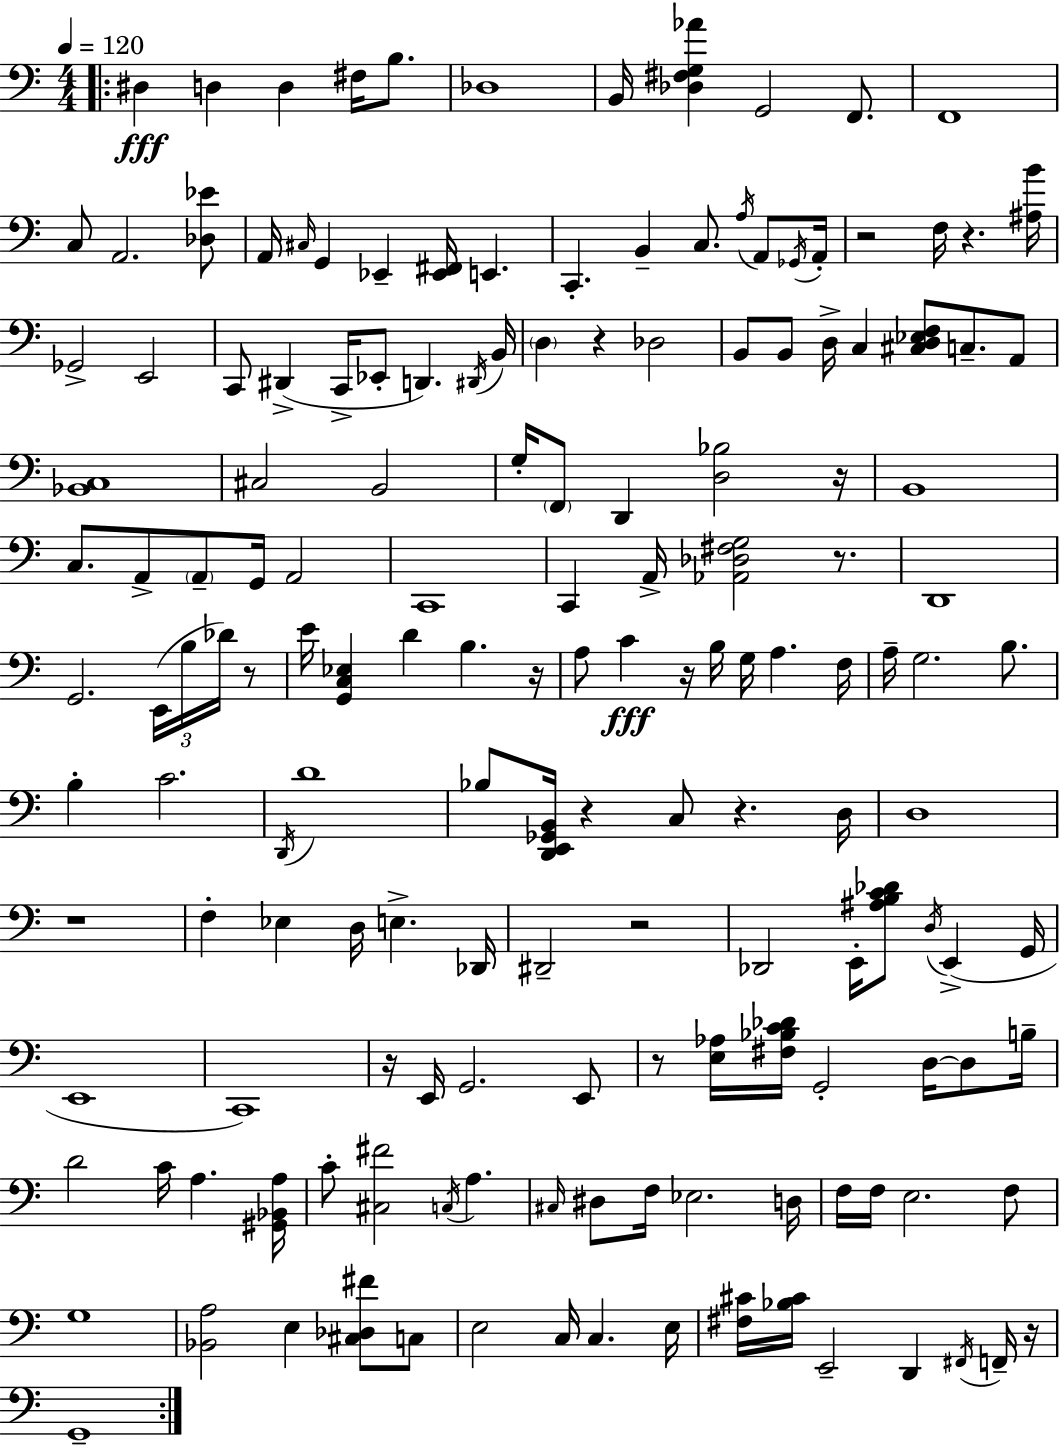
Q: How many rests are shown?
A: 15